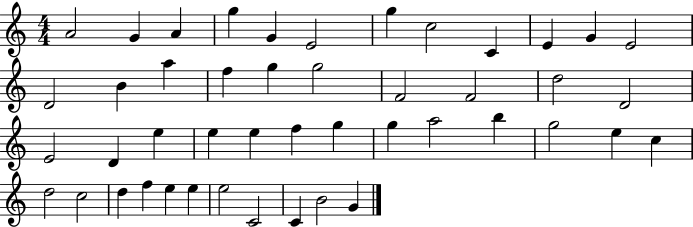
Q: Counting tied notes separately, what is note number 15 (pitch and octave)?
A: A5